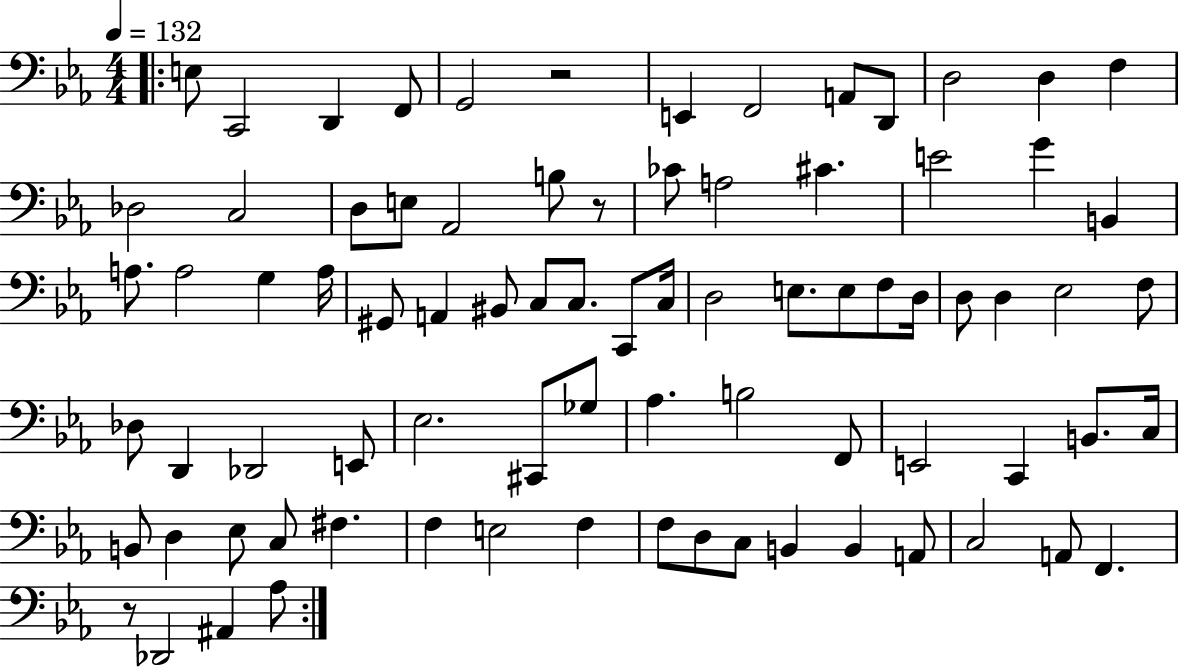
E3/e C2/h D2/q F2/e G2/h R/h E2/q F2/h A2/e D2/e D3/h D3/q F3/q Db3/h C3/h D3/e E3/e Ab2/h B3/e R/e Cb4/e A3/h C#4/q. E4/h G4/q B2/q A3/e. A3/h G3/q A3/s G#2/e A2/q B#2/e C3/e C3/e. C2/e C3/s D3/h E3/e. E3/e F3/e D3/s D3/e D3/q Eb3/h F3/e Db3/e D2/q Db2/h E2/e Eb3/h. C#2/e Gb3/e Ab3/q. B3/h F2/e E2/h C2/q B2/e. C3/s B2/e D3/q Eb3/e C3/e F#3/q. F3/q E3/h F3/q F3/e D3/e C3/e B2/q B2/q A2/e C3/h A2/e F2/q. R/e Db2/h A#2/q Ab3/e